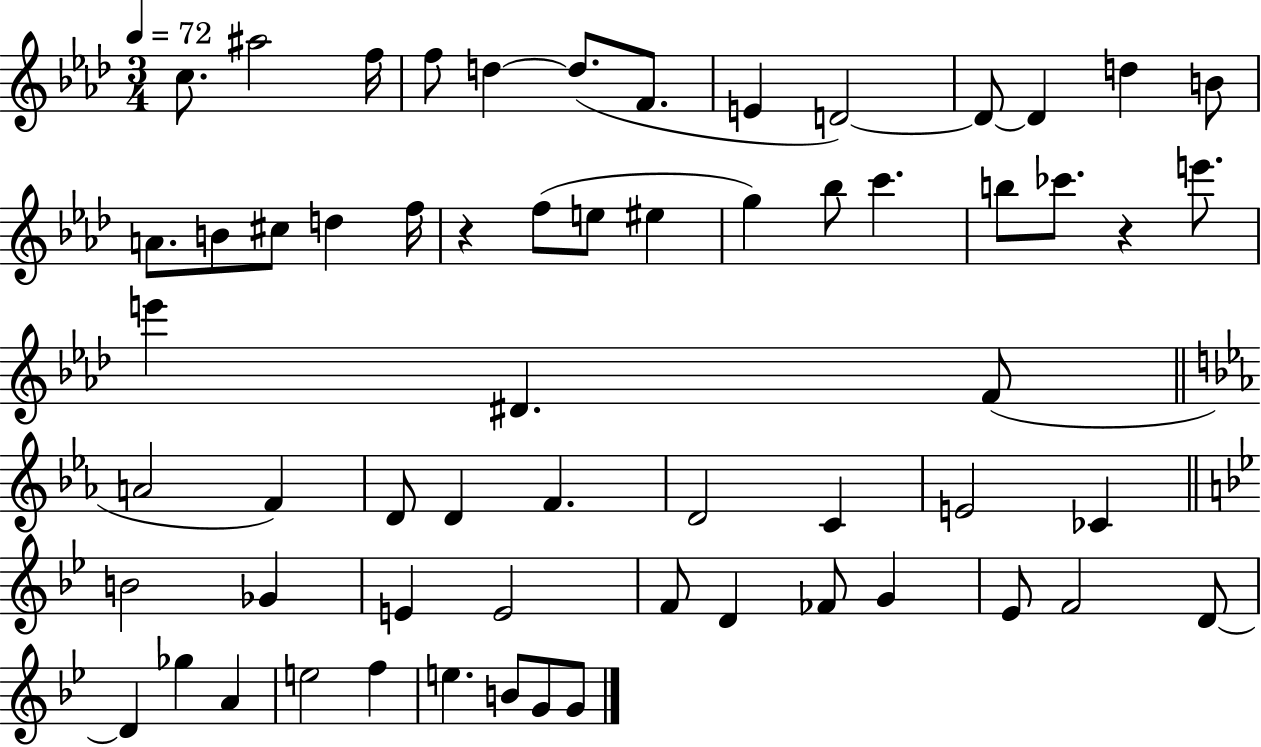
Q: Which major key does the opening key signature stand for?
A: Ab major